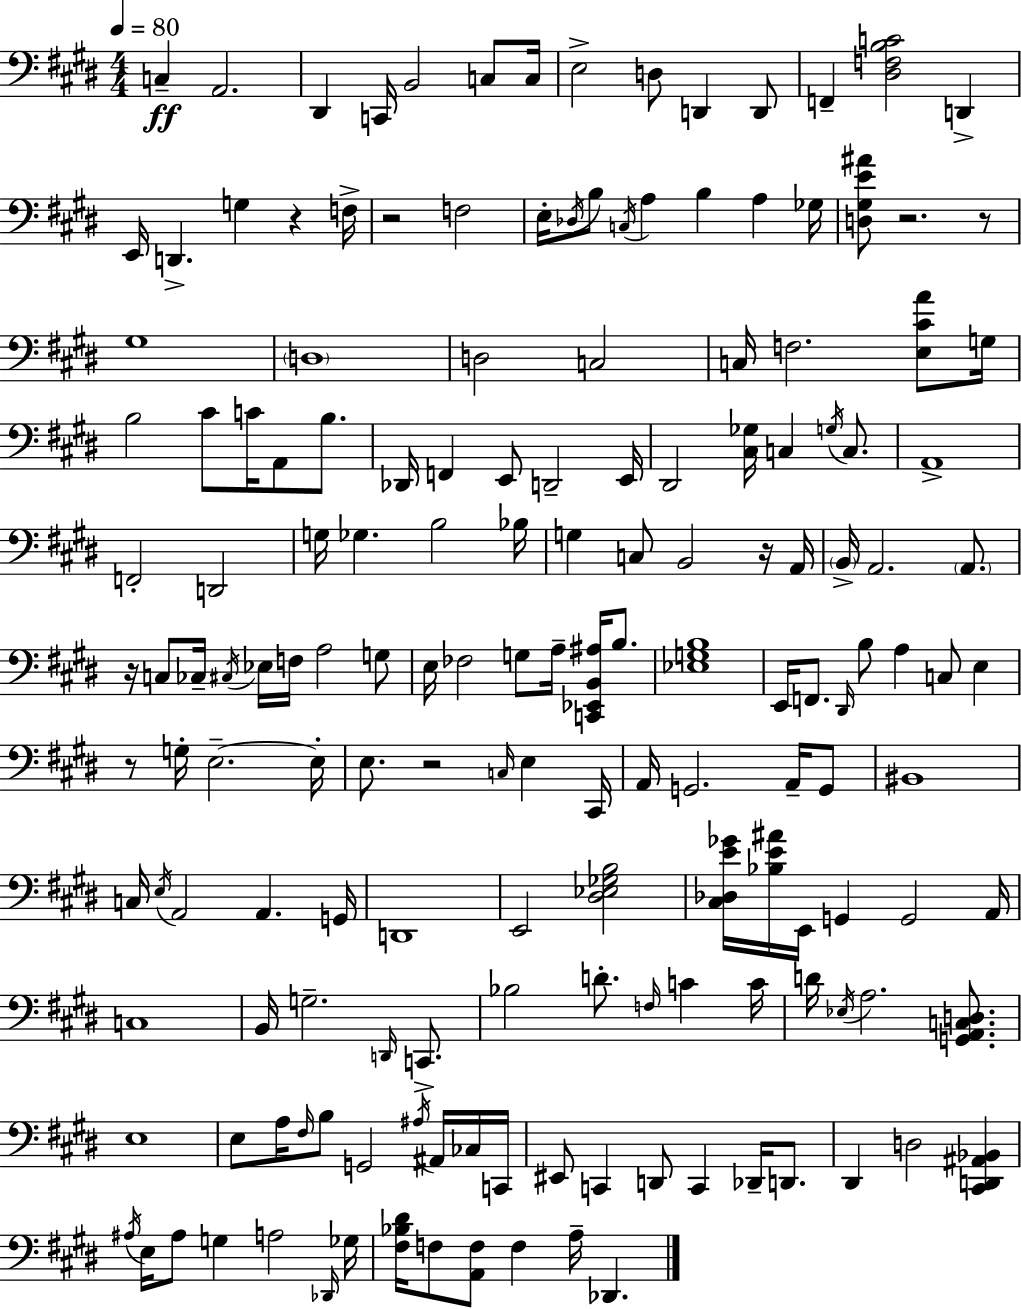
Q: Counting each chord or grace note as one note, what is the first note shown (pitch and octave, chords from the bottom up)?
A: C3